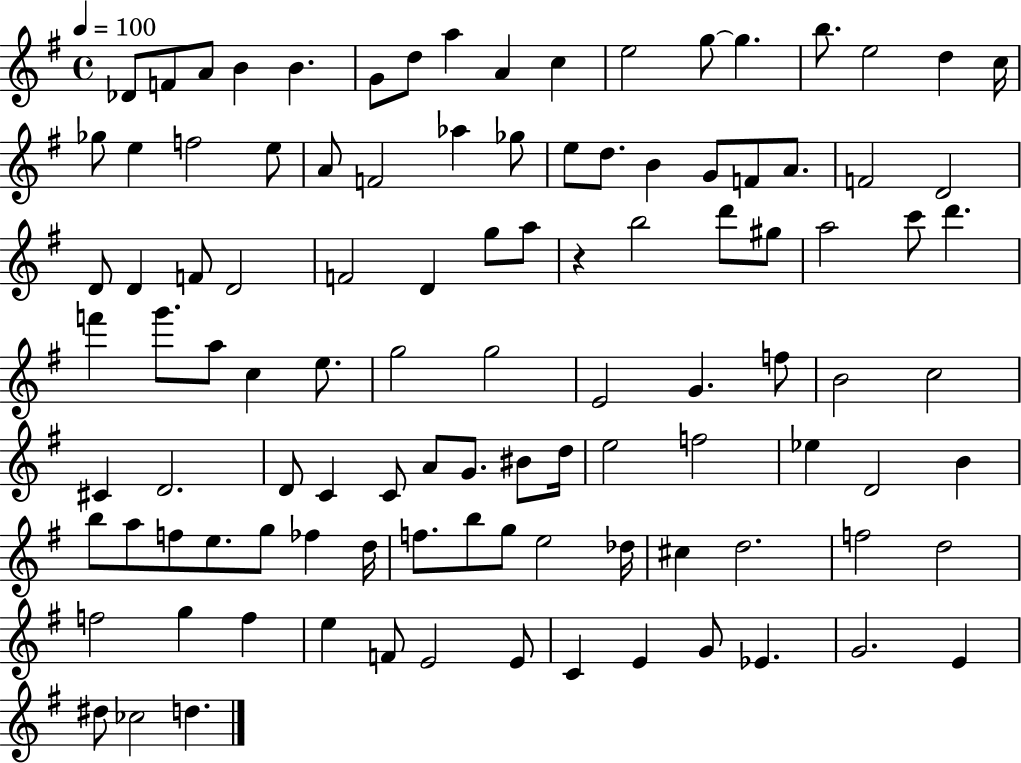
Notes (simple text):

Db4/e F4/e A4/e B4/q B4/q. G4/e D5/e A5/q A4/q C5/q E5/h G5/e G5/q. B5/e. E5/h D5/q C5/s Gb5/e E5/q F5/h E5/e A4/e F4/h Ab5/q Gb5/e E5/e D5/e. B4/q G4/e F4/e A4/e. F4/h D4/h D4/e D4/q F4/e D4/h F4/h D4/q G5/e A5/e R/q B5/h D6/e G#5/e A5/h C6/e D6/q. F6/q G6/e. A5/e C5/q E5/e. G5/h G5/h E4/h G4/q. F5/e B4/h C5/h C#4/q D4/h. D4/e C4/q C4/e A4/e G4/e. B#4/e D5/s E5/h F5/h Eb5/q D4/h B4/q B5/e A5/e F5/e E5/e. G5/e Fb5/q D5/s F5/e. B5/e G5/e E5/h Db5/s C#5/q D5/h. F5/h D5/h F5/h G5/q F5/q E5/q F4/e E4/h E4/e C4/q E4/q G4/e Eb4/q. G4/h. E4/q D#5/e Cb5/h D5/q.